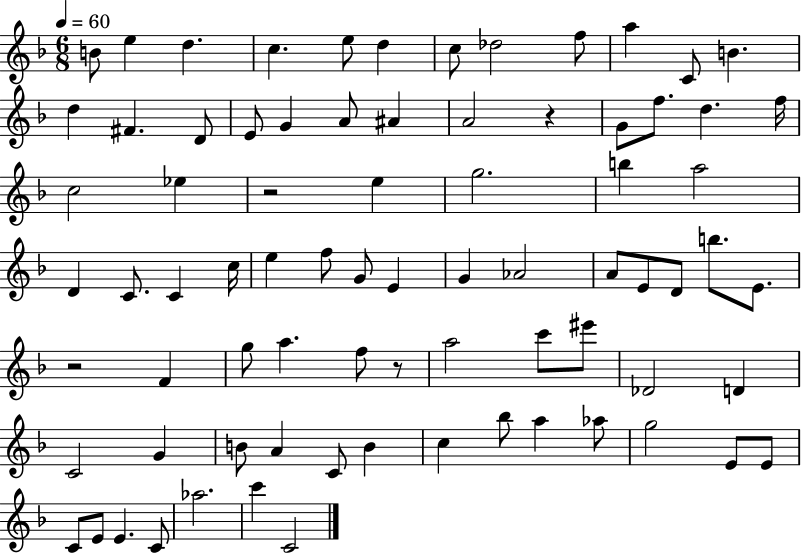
X:1
T:
M:6/8
L:1/8
Q:1/4=60
K:F
=B e2 d3 | c3 e d2 | c _d4 f | a2 C =B3 |
d2 ^F3 D | E G2 A ^A2 | A4 z2 | G f3/2 d3 f/2 |
c4 _e2 | z4 e2 | g6 | =b2 a4 |
D2 C3/2 C2 c/2 | e2 f G E2 | G2 _A4 | A E D =b3/2 E3/2 |
z4 F2 | g a3 f z | a4 c' ^e' | _D4 =D2 |
C4 G2 | =B A2 C =B2 | c2 b a2 _a | g4 E E |
C E E3 C | _a6 | c'2 C4 |]